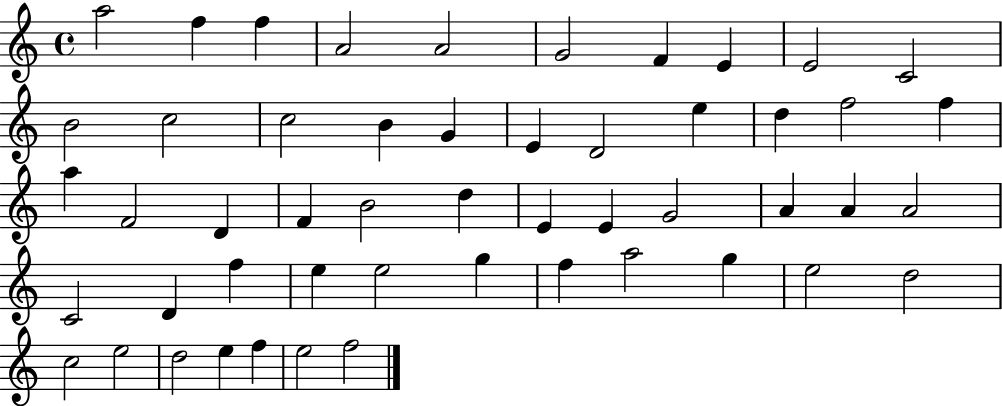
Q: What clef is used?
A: treble